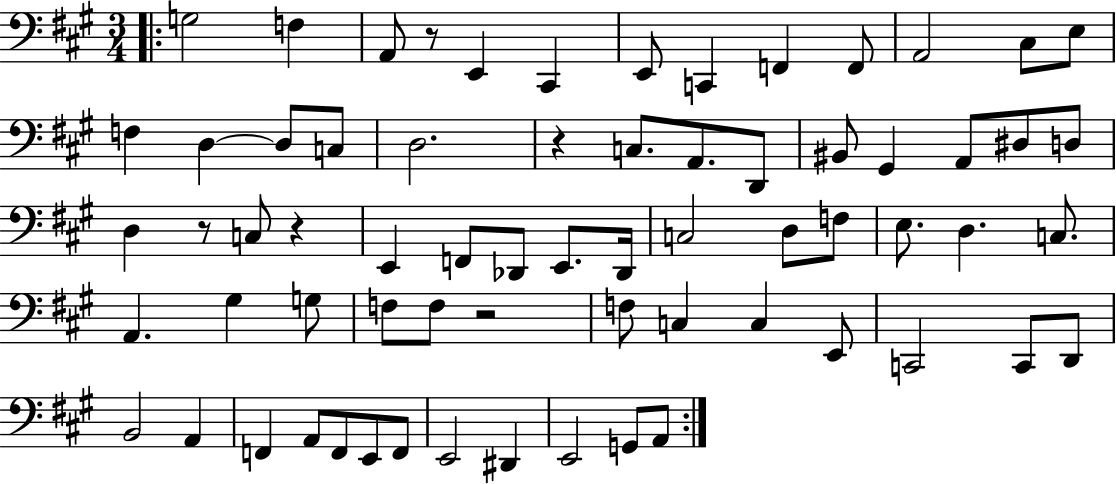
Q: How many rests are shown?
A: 5